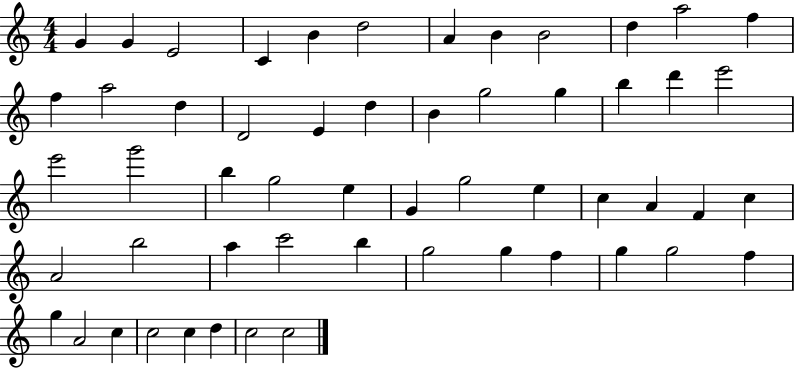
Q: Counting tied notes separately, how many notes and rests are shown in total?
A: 55